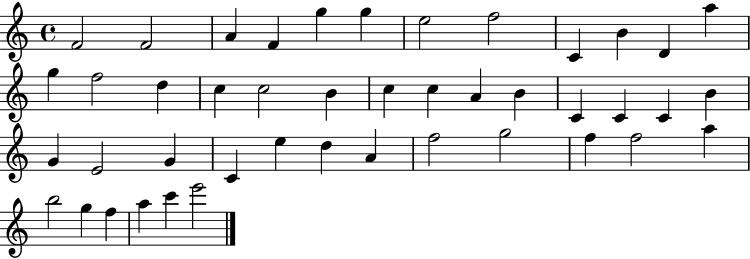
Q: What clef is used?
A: treble